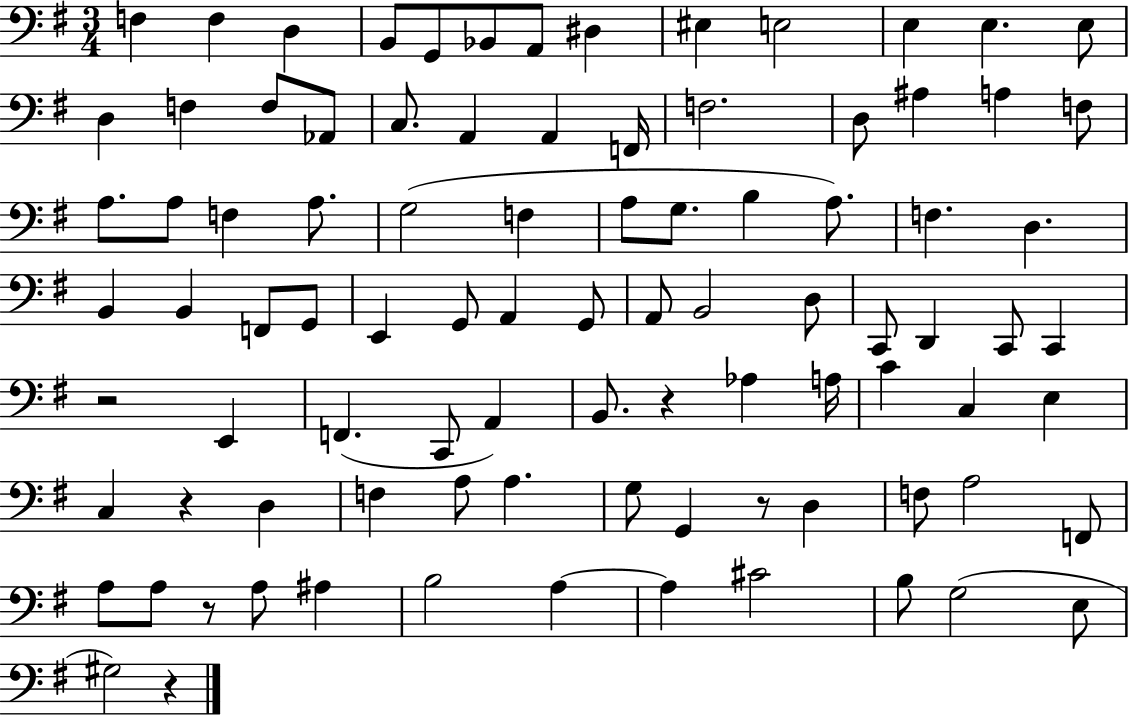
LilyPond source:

{
  \clef bass
  \numericTimeSignature
  \time 3/4
  \key g \major
  f4 f4 d4 | b,8 g,8 bes,8 a,8 dis4 | eis4 e2 | e4 e4. e8 | \break d4 f4 f8 aes,8 | c8. a,4 a,4 f,16 | f2. | d8 ais4 a4 f8 | \break a8. a8 f4 a8. | g2( f4 | a8 g8. b4 a8.) | f4. d4. | \break b,4 b,4 f,8 g,8 | e,4 g,8 a,4 g,8 | a,8 b,2 d8 | c,8 d,4 c,8 c,4 | \break r2 e,4 | f,4.( c,8 a,4) | b,8. r4 aes4 a16 | c'4 c4 e4 | \break c4 r4 d4 | f4 a8 a4. | g8 g,4 r8 d4 | f8 a2 f,8 | \break a8 a8 r8 a8 ais4 | b2 a4~ | a4 cis'2 | b8 g2( e8 | \break gis2) r4 | \bar "|."
}